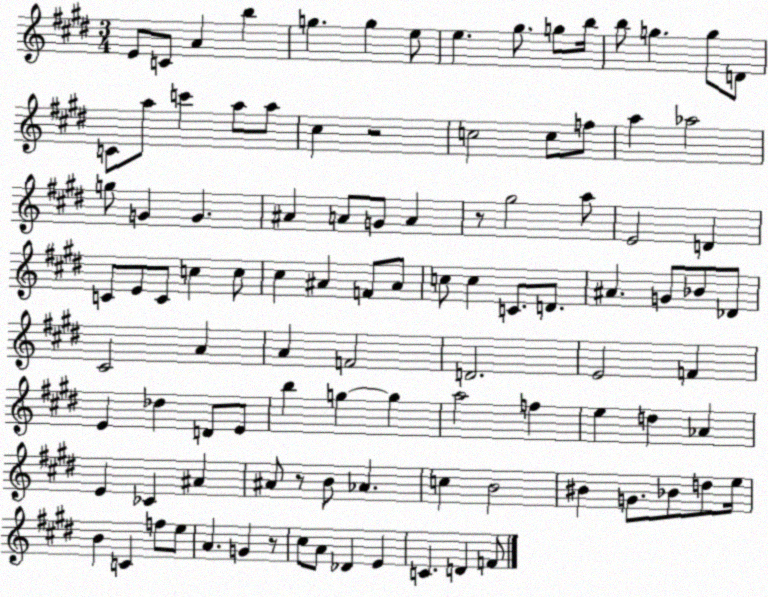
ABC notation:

X:1
T:
M:3/4
L:1/8
K:E
E =C A2 b2 | =g3 =g2 e | e3 g3/2 =g b/2 | b =g3 =g =D |
=C a =c'2 a a | c2 z4 | =c4 =c =f | a2 _a4 |
=g =G2 =G3 | ^A2 =A =G =A2 | z g4 a | E4 =D2 |
=C E =C =c2 =c | c2 ^A2 =F ^A | =c =c2 =C3/2 =D3/2 | ^A3 =G _B _D |
C4 A2 | A2 =F4 | =D6 | E4 =F2 |
E2 _d2 =D E | b2 =g2- =g2 | a4 =f2 | e2 =d2 _A2 |
E2 _C2 ^A2 | ^A z B _A3 | =c2 B4 | ^B2 =G3/2 _B =d e/2 |
B2 =C2 =f e | A3 =G2 z | c A _D2 E2 | =C3 =D2 =F |]